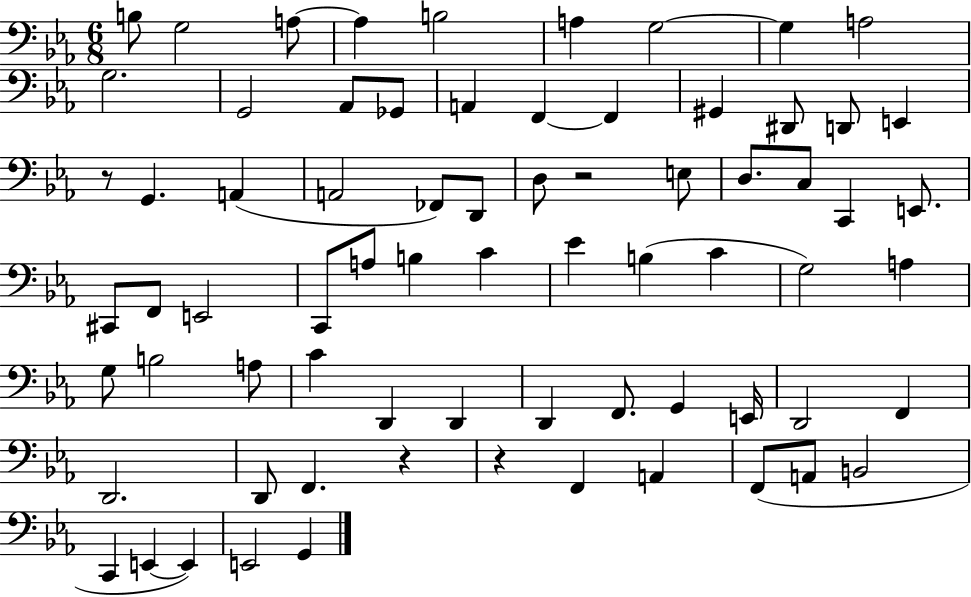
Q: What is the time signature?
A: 6/8